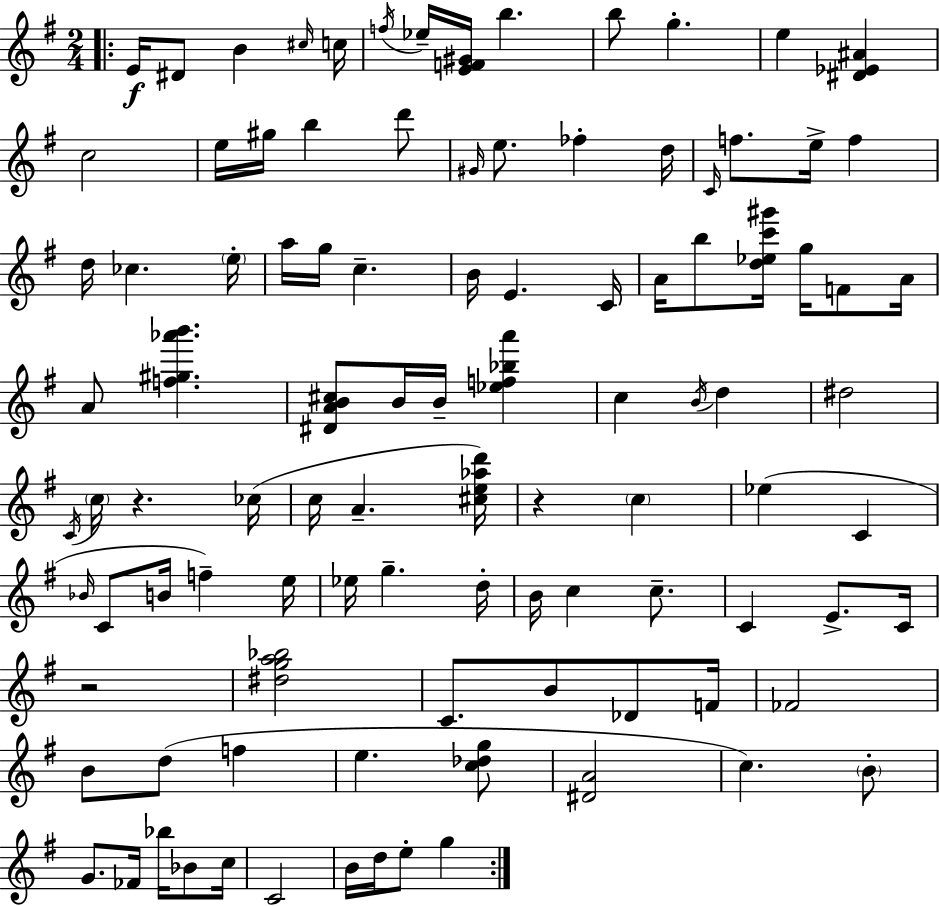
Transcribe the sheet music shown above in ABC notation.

X:1
T:
M:2/4
L:1/8
K:Em
|: !f!E/2 ^D B2 {^c/2} =c/2 | {/=f/2} !tenuto!_e/2 [=E=F^G]/2 b3 | b .g3 | e2 [^D_E^A]2 |
c4 | e/2 ^g/2 b2 d' | {^G/2} e3/2 ._f2 d/2 | {C/2} =f3/2 !accent!e/2 =f2 |
d/2 _c3 .e/2 | a/2 g/2 !tenuto!c3 | B/2 E3 C/2 | A/2 b [d_ec'^g']/2 =g/2 =F A/2 |
A [=f^g_a'b']3 | [^DAB^c] B/2 !tenuto!B/2 [_e=f_ba']2 | c2 {/B/2} d2 | ^d4 |
{/C/2} c/2 z3 (_c/2 | c/2 !tenuto!A3 [^ce_ad']/2) | z2 c2 | (_e2 C2 |
{_B/2} C =B/2 !tenuto!=f2) e/2 | _e/2 !tenuto!g3 .d/2 | B/2 c2 !tenuto!c3/2 | C2 !accent!E3/2 C/2 |
z4 | [^dga_b]4 | C3/2 B _D =F/2 | _F4 |
B (d =f2 | e3 [c_dg] | [^DA]4 | c3) .B |
G3/2 _F/2 _b/2 _B c/2 | C4 | B/2 d/2 .e g2 :|